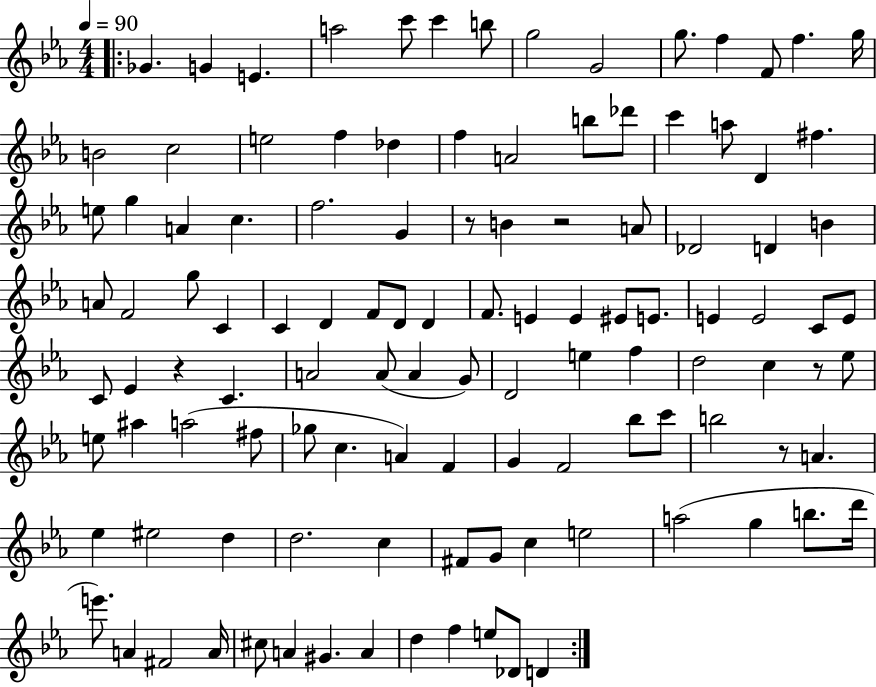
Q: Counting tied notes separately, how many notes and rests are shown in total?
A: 114